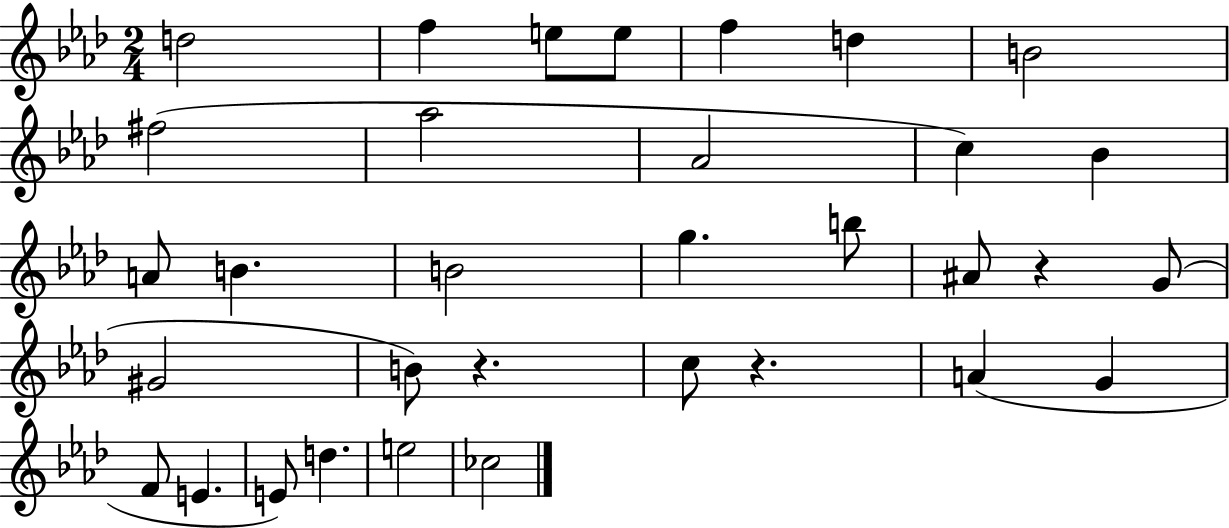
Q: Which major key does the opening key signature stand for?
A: Ab major